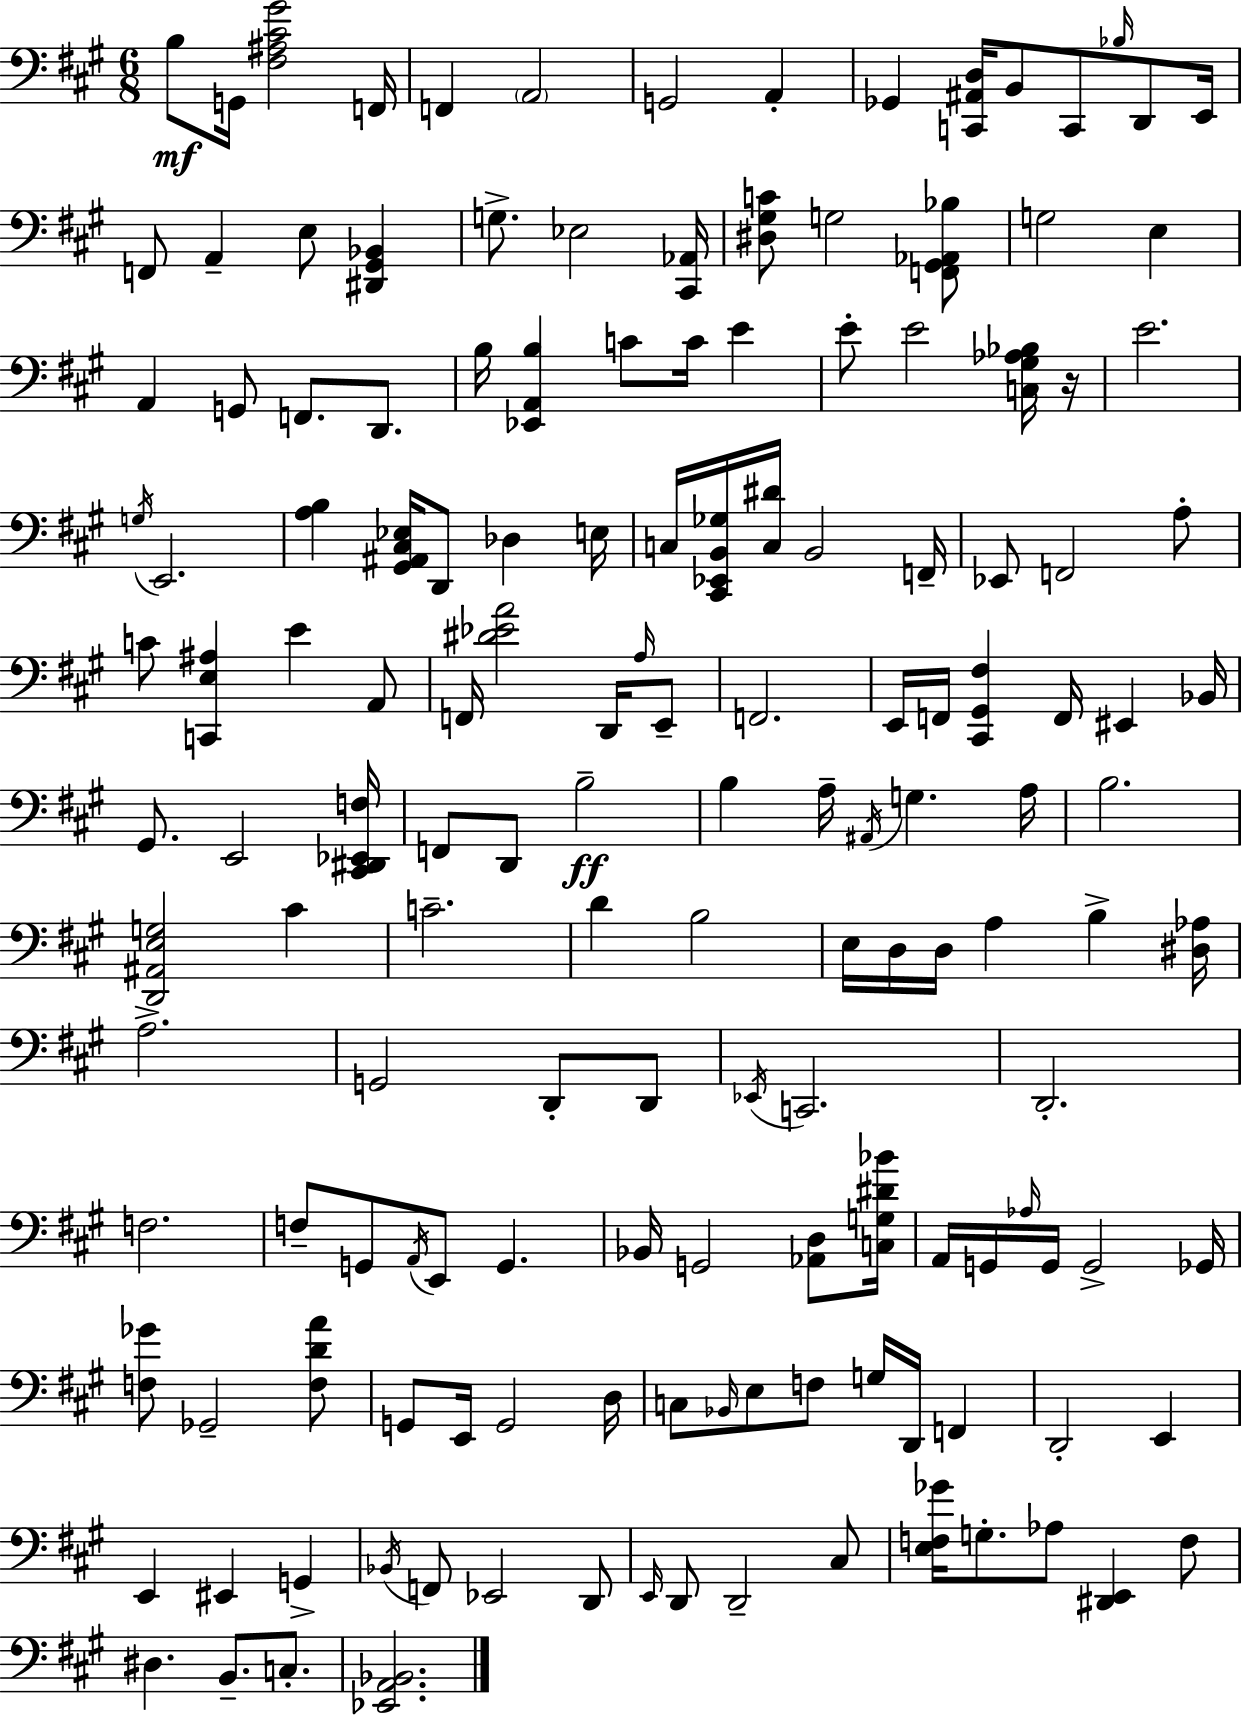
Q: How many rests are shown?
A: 1